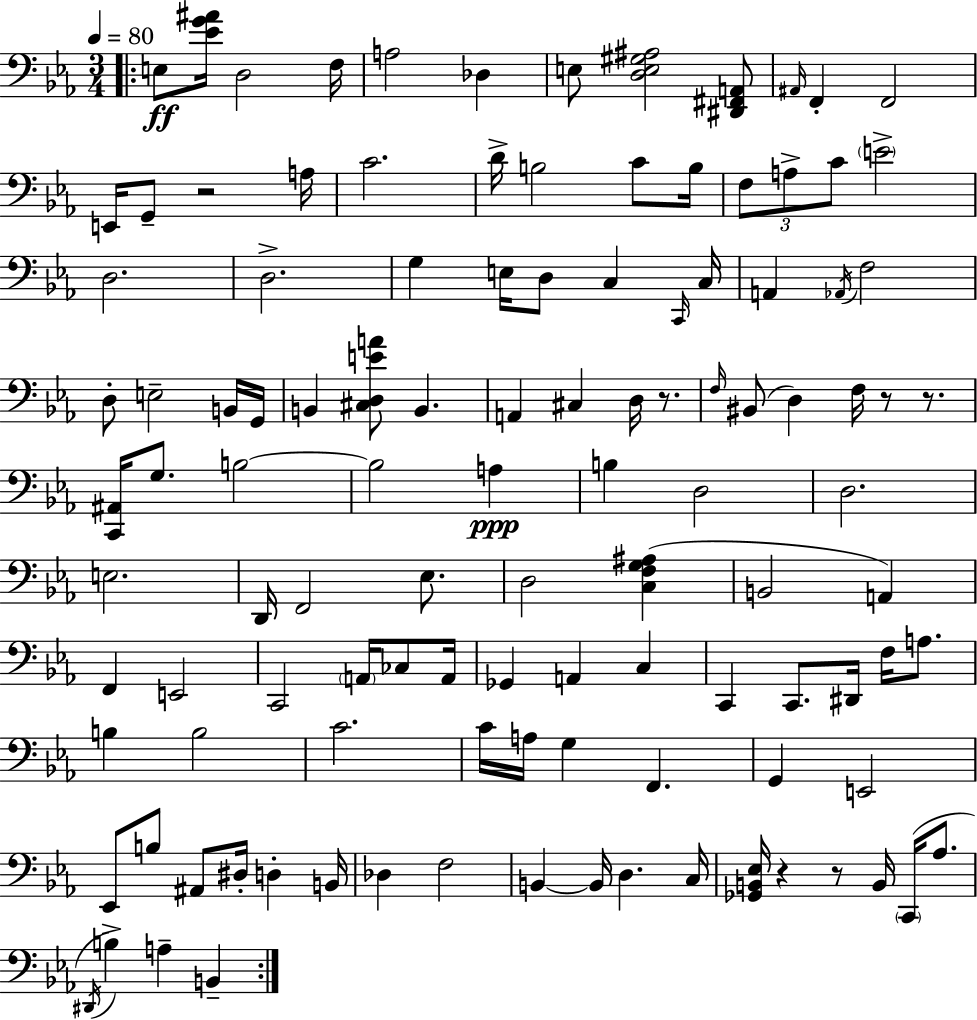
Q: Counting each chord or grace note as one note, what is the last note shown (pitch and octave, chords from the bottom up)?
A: B2